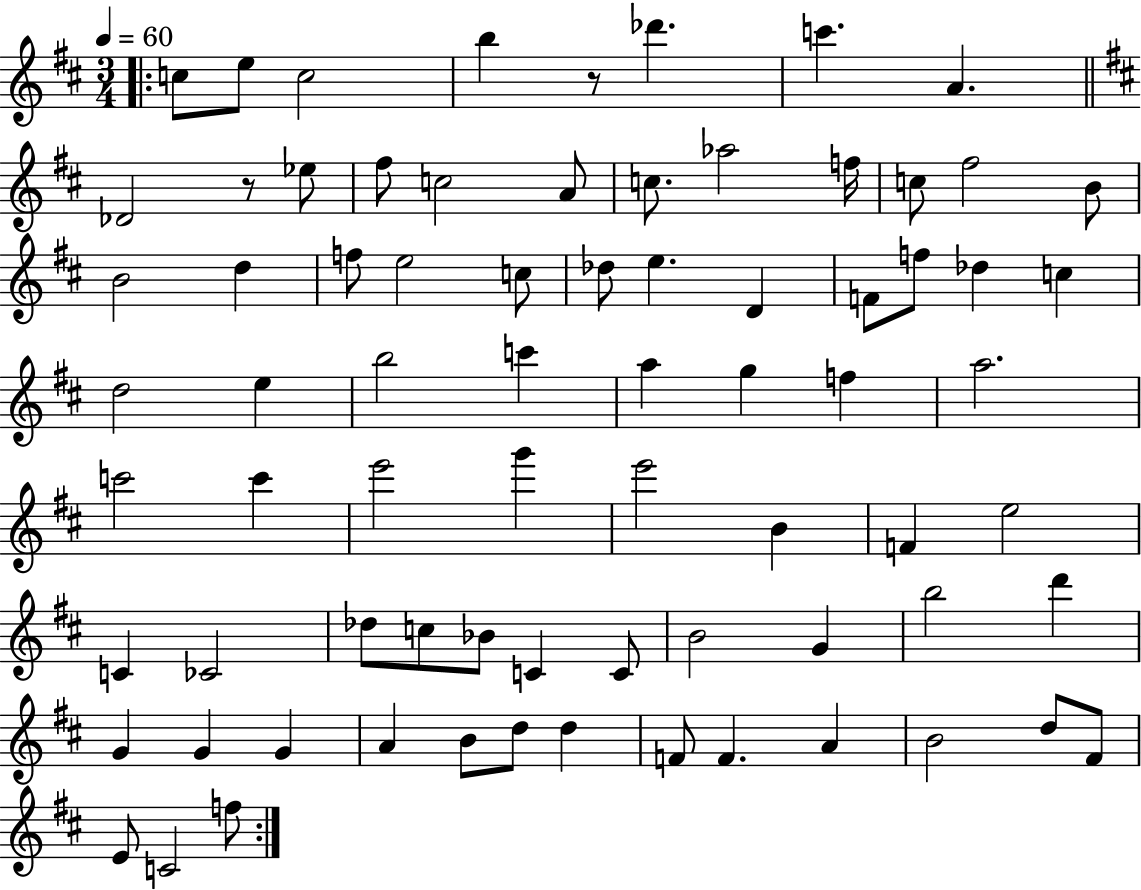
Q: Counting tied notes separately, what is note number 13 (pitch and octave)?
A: C5